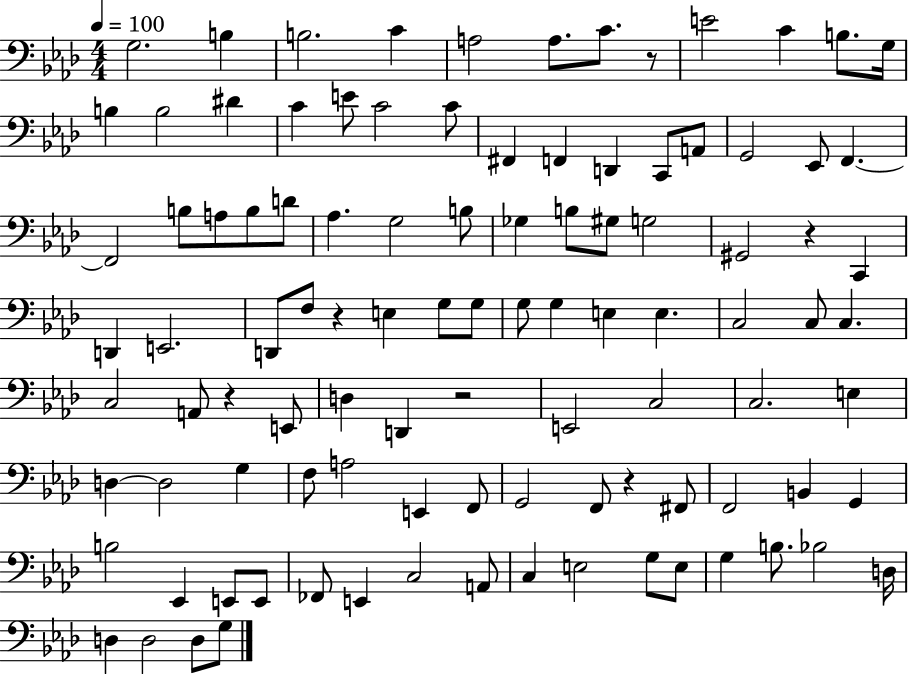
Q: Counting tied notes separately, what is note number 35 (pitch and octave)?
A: Gb3